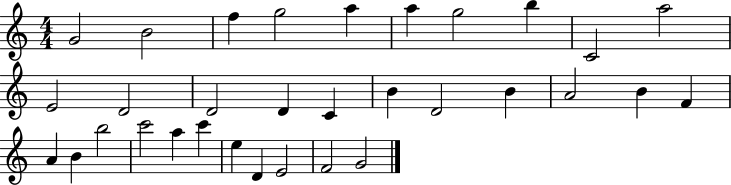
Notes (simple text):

G4/h B4/h F5/q G5/h A5/q A5/q G5/h B5/q C4/h A5/h E4/h D4/h D4/h D4/q C4/q B4/q D4/h B4/q A4/h B4/q F4/q A4/q B4/q B5/h C6/h A5/q C6/q E5/q D4/q E4/h F4/h G4/h